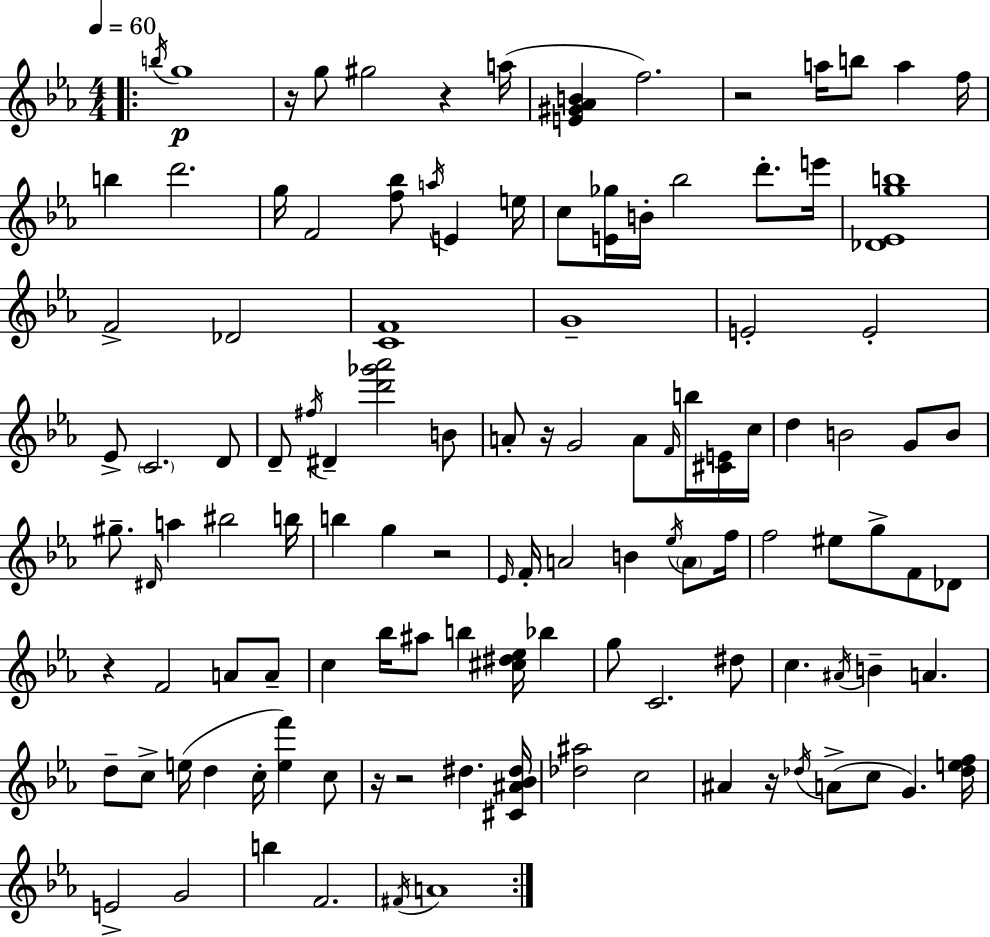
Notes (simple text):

{B5/s} G5/w R/s G5/e G#5/h R/q A5/s [E4,G#4,Ab4,B4]/q F5/h. R/h A5/s B5/e A5/q F5/s B5/q D6/h. G5/s F4/h [F5,Bb5]/e {A5/s} E4/q E5/s C5/e [E4,Gb5]/s B4/s Bb5/h D6/e. E6/s [Db4,Eb4,G5,B5]/w F4/h Db4/h [C4,F4]/w G4/w E4/h E4/h Eb4/e C4/h. D4/e D4/e {F#5/s} D#4/q [D6,Gb6,Ab6]/h B4/e A4/e R/s G4/h A4/e {F4/s} B5/s [C#4,E4]/s C5/s D5/q B4/h G4/e B4/e G#5/e. {D#4/s} A5/q B#5/h B5/s B5/q G5/q R/h {Eb4/s} F4/s A4/h B4/q {Eb5/s} A4/e F5/s F5/h E#5/e G5/e F4/e Db4/e R/q F4/h A4/e A4/e C5/q Bb5/s A#5/e B5/q [C#5,D#5,Eb5]/s Bb5/q G5/e C4/h. D#5/e C5/q. {A#4/s} B4/q A4/q. D5/e C5/e E5/s D5/q C5/s [E5,F6]/q C5/e R/s R/h D#5/q. [C#4,A#4,Bb4,D#5]/s [Db5,A#5]/h C5/h A#4/q R/s {Db5/s} A4/e C5/e G4/q. [Db5,E5,F5]/s E4/h G4/h B5/q F4/h. {F#4/s} A4/w